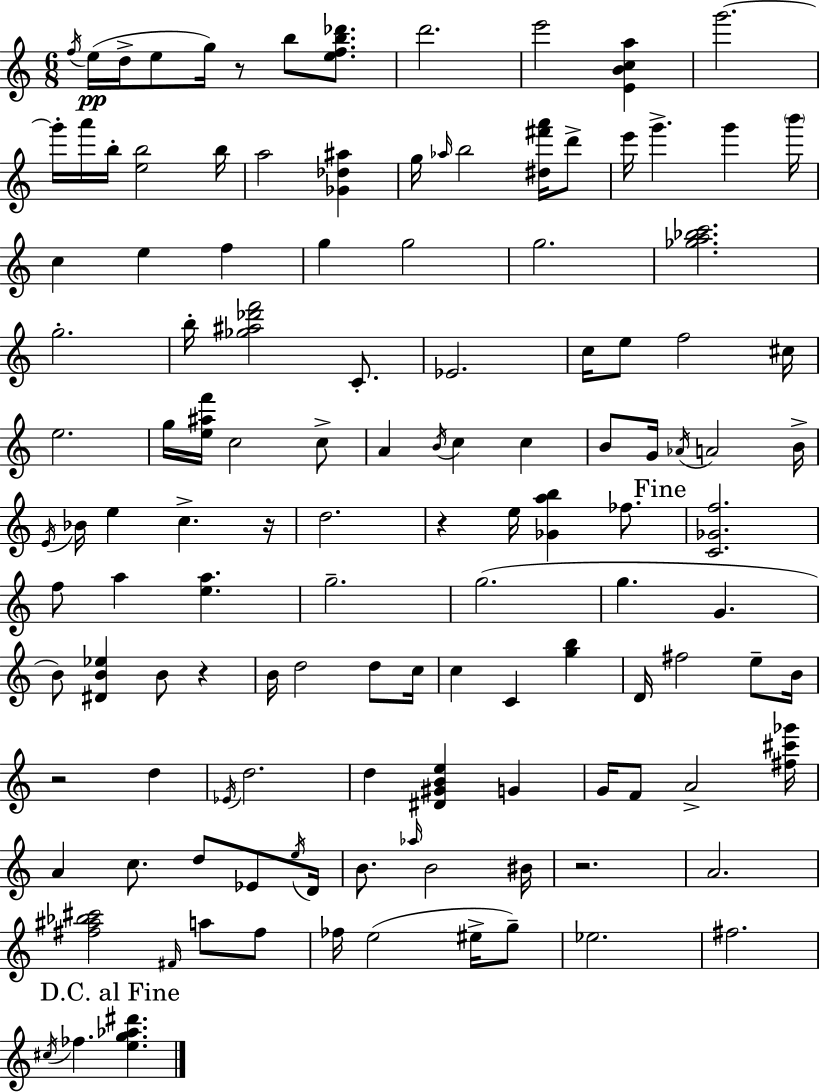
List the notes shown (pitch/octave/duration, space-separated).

{F5/s} E5/s D5/s E5/e G5/s R/e B5/e [E5,F5,B5,Db6]/e. D6/h. E6/h [E4,B4,C5,A5]/q G6/h. G6/s A6/s B5/s [E5,B5]/h B5/s A5/h [Gb4,Db5,A#5]/q G5/s {Ab5/s} B5/h [D#5,F#6,A6]/s D6/e E6/s G6/q. G6/q B6/s C5/q E5/q F5/q G5/q G5/h G5/h. [Gb5,A5,Bb5,C6]/h. G5/h. B5/s [Gb5,A#5,Db6,F6]/h C4/e. Eb4/h. C5/s E5/e F5/h C#5/s E5/h. G5/s [E5,A#5,F6]/s C5/h C5/e A4/q {B4/s} C5/q C5/q B4/e G4/s {Ab4/s} A4/h B4/s {E4/s} Bb4/s E5/q C5/q. R/s D5/h. R/q E5/s [Gb4,A5,B5]/q Fb5/e. [C4,Gb4,F5]/h. F5/e A5/q [E5,A5]/q. G5/h. G5/h. G5/q. G4/q. B4/e [D#4,B4,Eb5]/q B4/e R/q B4/s D5/h D5/e C5/s C5/q C4/q [G5,B5]/q D4/s F#5/h E5/e B4/s R/h D5/q {Eb4/s} D5/h. D5/q [D#4,G#4,B4,E5]/q G4/q G4/s F4/e A4/h [F#5,C#6,Gb6]/s A4/q C5/e. D5/e Eb4/e {E5/s} D4/s B4/e. {Ab5/s} B4/h B#4/s R/h. A4/h. [F#5,A#5,Bb5,C#6]/h {F#4/s} A5/e F#5/e Fb5/s E5/h E#5/s G5/e Eb5/h. F#5/h. {C#5/s} Fb5/q. [E5,G5,Ab5,D#6]/q.